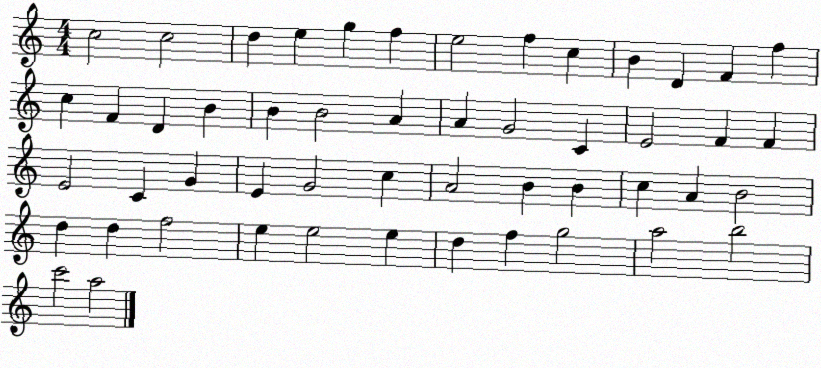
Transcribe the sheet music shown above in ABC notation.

X:1
T:
M:4/4
L:1/8
K:C
c4 c4 | d2 e2 g2 f2 | e4 f2 c2 | B2 D2 F2 f2 |
c2 F2 D2 B2 | B2 B4 A2 | A2 G4 C2 | E4 F2 F2 |
E4 C2 G2 | E2 G4 c2 | A4 B2 B2 | c2 A2 B4 |
d2 d2 f4 | e2 e4 e2 | d2 f2 g4 | a4 b4 |
c'4 a4 |]